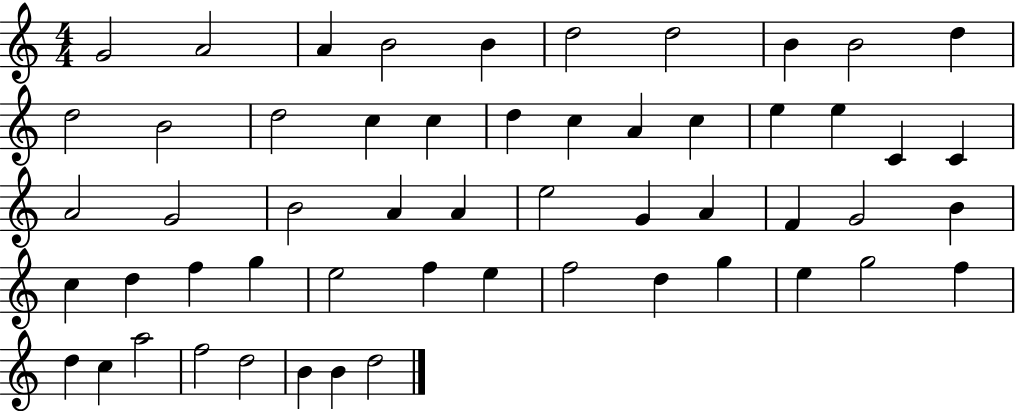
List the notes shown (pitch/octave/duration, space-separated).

G4/h A4/h A4/q B4/h B4/q D5/h D5/h B4/q B4/h D5/q D5/h B4/h D5/h C5/q C5/q D5/q C5/q A4/q C5/q E5/q E5/q C4/q C4/q A4/h G4/h B4/h A4/q A4/q E5/h G4/q A4/q F4/q G4/h B4/q C5/q D5/q F5/q G5/q E5/h F5/q E5/q F5/h D5/q G5/q E5/q G5/h F5/q D5/q C5/q A5/h F5/h D5/h B4/q B4/q D5/h